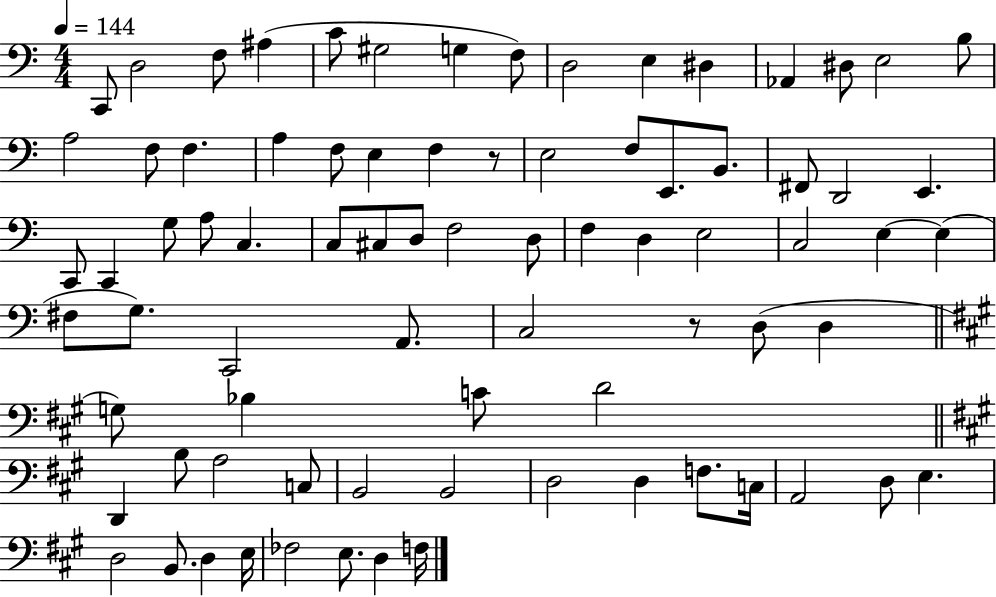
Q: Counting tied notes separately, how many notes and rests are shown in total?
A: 79